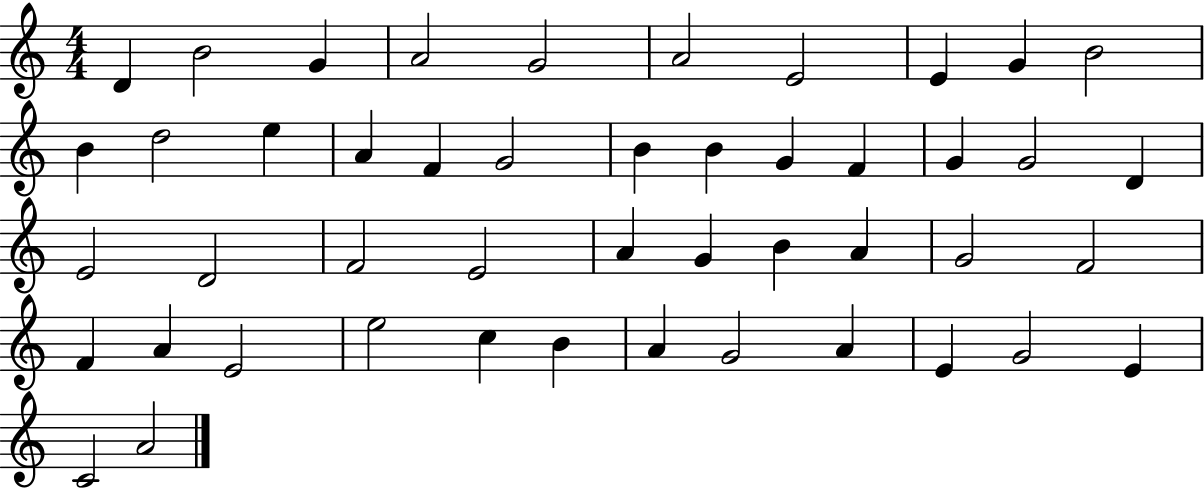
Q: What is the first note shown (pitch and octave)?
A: D4